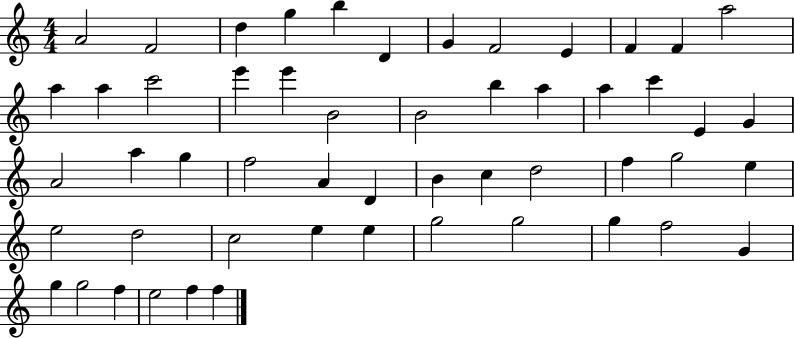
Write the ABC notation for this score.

X:1
T:
M:4/4
L:1/8
K:C
A4 F4 | d2 g2 b2 D2 | G2 F4 E2 | F2 F2 a4 |
a2 a2 c'4 | e'2 e'2 B4 | B4 b2 a2 | a2 c'2 E2 G2 |
A4 a2 g2 | f4 A2 D2 | B2 c2 d4 | f2 g4 e2 |
e4 d4 | c4 e2 e2 | g4 g4 | g2 f4 G2 |
g2 g4 f2 | e4 f2 f2 |]